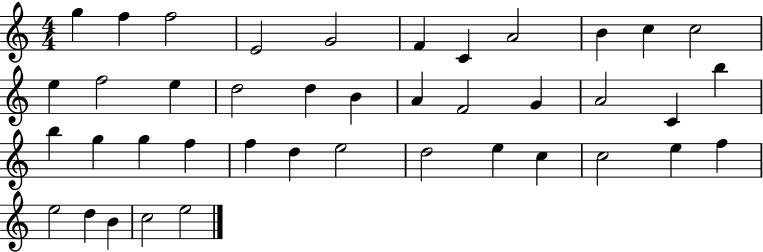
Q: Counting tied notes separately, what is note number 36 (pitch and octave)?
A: F5